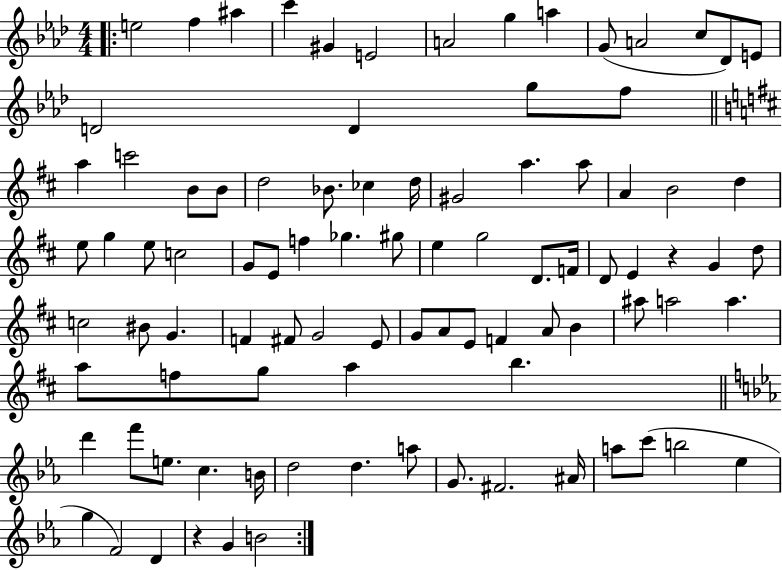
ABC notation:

X:1
T:
M:4/4
L:1/8
K:Ab
|: =e4 f2 ^a2 | c'2 ^G2 =E4 | =A4 g2 =a2 | (G =A4 c D) =E |
=D4 =D2 g f ||
K:D
a2 =c'4 B B | d4 _B3/2 _c2 d/2 | ^G4 a3 a | A2 B4 d2 |
e g2 e =c4 | G E =f2 _g3 ^g | e2 g4 D3/2 =F/2 | D E2 z2 G2 d |
=c4 ^B G3 | =F2 ^F G4 E | G A E =F2 A B2 | ^a =a4 =a3 |
a =f g a2 b3 ||
K:Eb
d'2 f' =e3/2 c3 =B/2 | d4 d3 =a | G3/2 ^F6 ^A/2 | =a (c' =b4 e2 |
g2 F4) D2 | z2 G2 =B4 :|